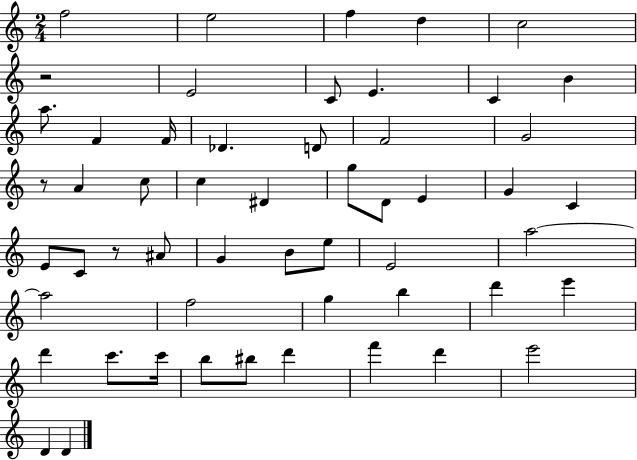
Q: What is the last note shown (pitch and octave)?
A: D4